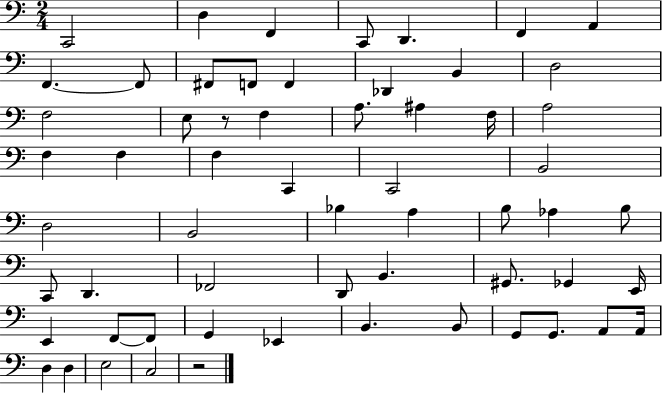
{
  \clef bass
  \numericTimeSignature
  \time 2/4
  \key c \major
  c,2 | d4 f,4 | c,8 d,4. | f,4 a,4 | \break f,4.~ f,8 | fis,8 f,8 f,4 | des,4 b,4 | d2 | \break f2 | e8 r8 f4 | a8. ais4 f16 | a2 | \break f4 f4 | f4 c,4 | c,2 | b,2 | \break d2 | b,2 | bes4 a4 | b8 aes4 b8 | \break c,8 d,4. | fes,2 | d,8 b,4. | gis,8. ges,4 e,16 | \break e,4 f,8~ f,8 | g,4 ees,4 | b,4. b,8 | g,8 g,8. a,8 a,16 | \break d4 d4 | e2 | c2 | r2 | \break \bar "|."
}